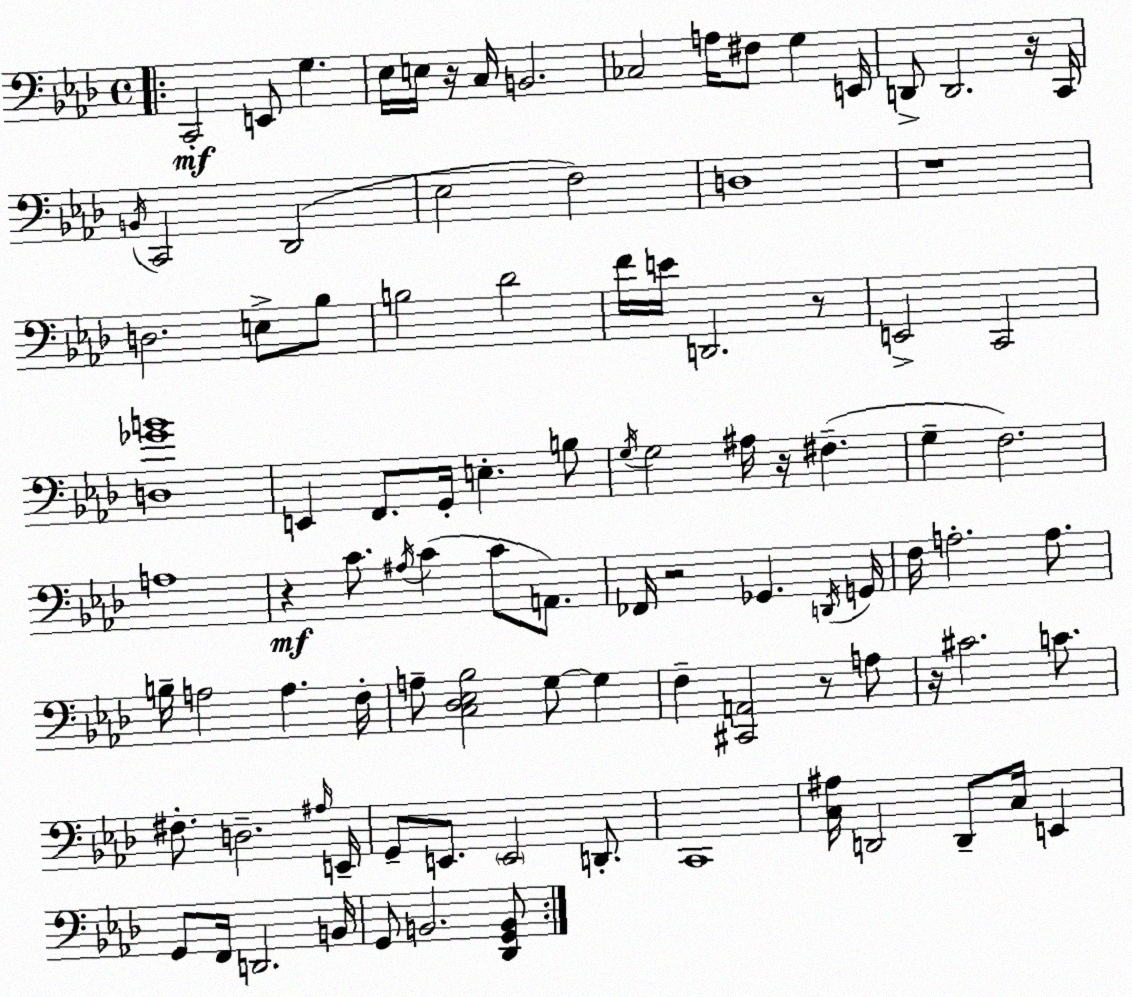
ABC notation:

X:1
T:
M:C
L:1/8
K:Fm clef=bass
|: !mf!.C,,4 =E,, G,3 | E,/2 =E,/2 z/2 C,/2 =B,,6 | _C,4 =A,/2 ^F, G,2 =E,,/2 | !accent!=D,, =D,,6 z/2 C,,/2 |
{/=B,,/2} C,,4 (D,,4 | E,4 F,4) | =D,8 | z8 |
=D,6 !accent!=E, B, | =B,4 D4 | F/2 =E/2 =D,,6 z | !accent!=E,,4 C,,4 |
[=D,_G=B]8 | =E,,2 F,,3/2 .G,,/2 .=E,3 =B, | {/G,/2} G,4 ^A,/2 z/2 (!tenuto!^F,3 | !tenuto!G,2 F,6) |
=A,8 | !mf!z2 C3/2 {/^A,/2} (C2 C =A,,3/2) | _F,,/2 z4 _G,,3 {/=D,,/2} =G,,/2 | F,/2 .=A,6 =A,3/2 |
!tenuto!=B,/2 =A,4 =A,3 .F,/2 | !tenuto!=A, [C,D,E,B,]4 G,- G,2 | !tenuto!F,2 [^C,,=A,,]4 z =A, | z/2 ^C6 =C3/2 |
.^F,3/2 !tenuto!=D,6 {^A,/2} !tenuto!=E,,/2 | !tenuto!G,, =E,,3/2 =E,,4 .=D,,3/2 | C,,8 | [C,^A,]/2 =D,,4 !tenuto!=D,, C,/2 =E,,2 |
G,, F,,/2 =D,,6 =B,,/2 | G,, =B,,6 [D,,G,,=B,,] :|